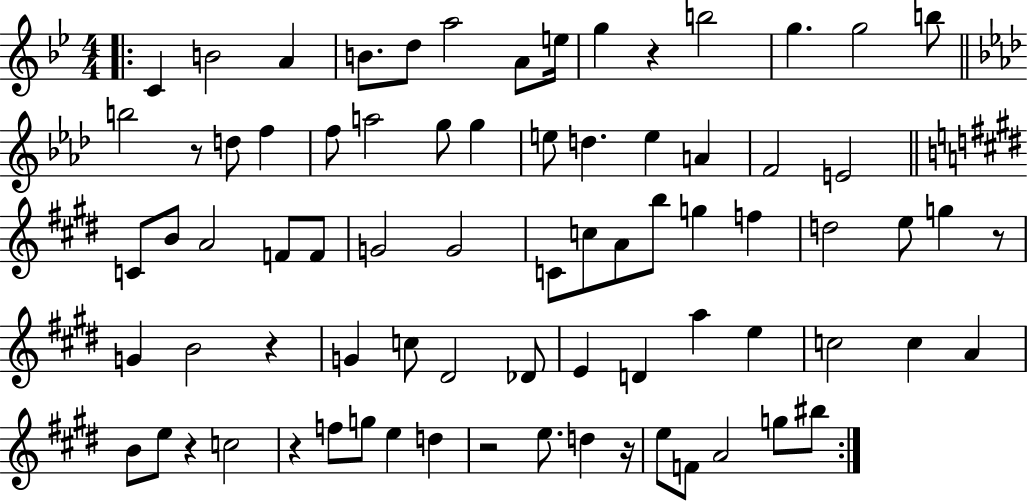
{
  \clef treble
  \numericTimeSignature
  \time 4/4
  \key bes \major
  \repeat volta 2 { \bar ".|:" c'4 b'2 a'4 | b'8. d''8 a''2 a'8 e''16 | g''4 r4 b''2 | g''4. g''2 b''8 | \break \bar "||" \break \key aes \major b''2 r8 d''8 f''4 | f''8 a''2 g''8 g''4 | e''8 d''4. e''4 a'4 | f'2 e'2 | \break \bar "||" \break \key e \major c'8 b'8 a'2 f'8 f'8 | g'2 g'2 | c'8 c''8 a'8 b''8 g''4 f''4 | d''2 e''8 g''4 r8 | \break g'4 b'2 r4 | g'4 c''8 dis'2 des'8 | e'4 d'4 a''4 e''4 | c''2 c''4 a'4 | \break b'8 e''8 r4 c''2 | r4 f''8 g''8 e''4 d''4 | r2 e''8. d''4 r16 | e''8 f'8 a'2 g''8 bis''8 | \break }
}